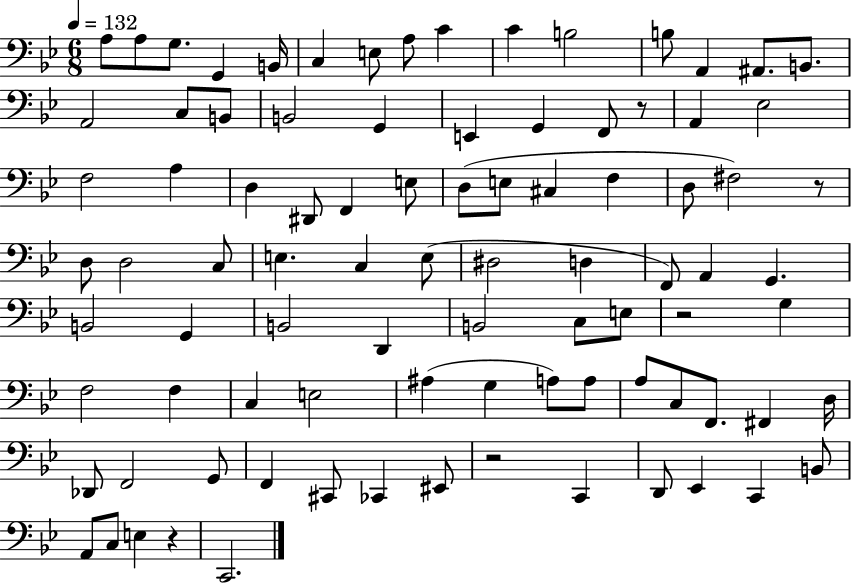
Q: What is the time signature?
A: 6/8